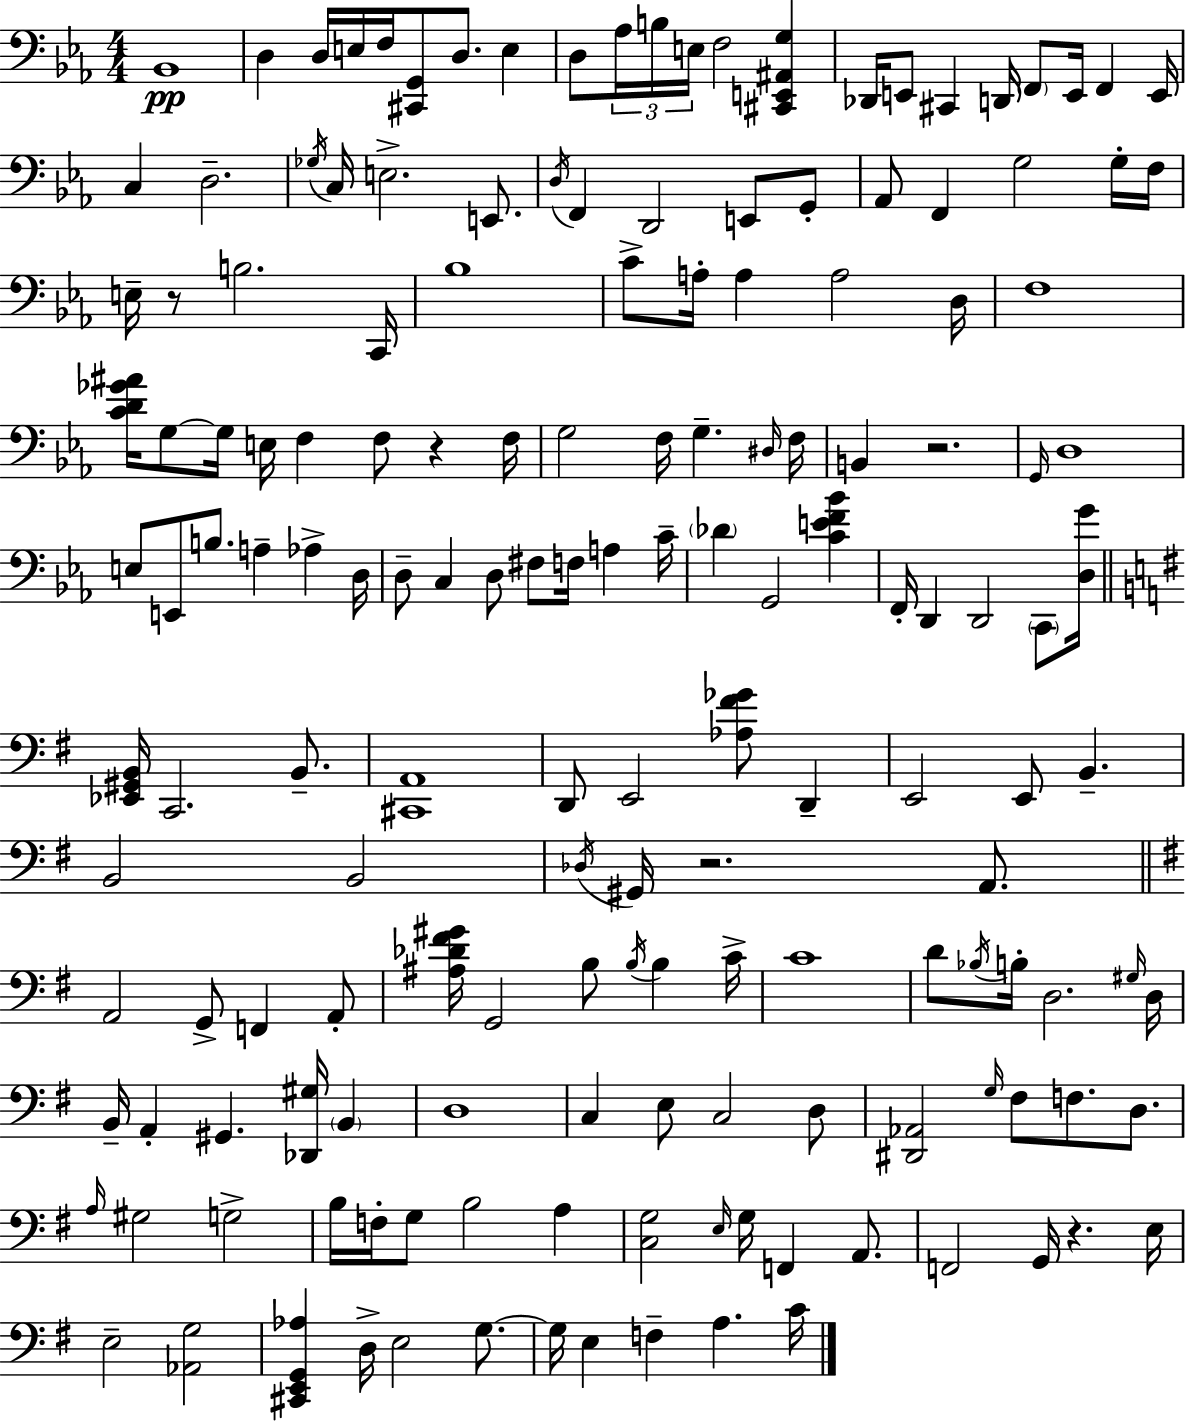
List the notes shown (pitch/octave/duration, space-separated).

Bb2/w D3/q D3/s E3/s F3/s [C#2,G2]/e D3/e. E3/q D3/e 3(Ab3/s B3/s E3/s) F3/h [C#2,E2,A#2,G3]/q Db2/s E2/e C#2/q D2/s F2/e E2/s F2/q E2/s C3/q D3/h. {Gb3/s} C3/s E3/h. E2/e. {D3/s} F2/q D2/h E2/e G2/e Ab2/e F2/q G3/h G3/s F3/s E3/s R/e B3/h. C2/s Bb3/w C4/e A3/s A3/q A3/h D3/s F3/w [C4,D4,Gb4,A#4]/s G3/e G3/s E3/s F3/q F3/e R/q F3/s G3/h F3/s G3/q. {D#3/s} F3/s B2/q R/h. {G2/s} D3/w E3/e E2/e B3/e. A3/q Ab3/q D3/s D3/e C3/q D3/e F#3/e F3/s A3/q C4/s Db4/q G2/h [C4,E4,F4,Bb4]/q F2/s D2/q D2/h C2/e [D3,G4]/s [Eb2,G#2,B2]/s C2/h. B2/e. [C#2,A2]/w D2/e E2/h [Ab3,F#4,Gb4]/e D2/q E2/h E2/e B2/q. B2/h B2/h {Db3/s} G#2/s R/h. A2/e. A2/h G2/e F2/q A2/e [A#3,Db4,F#4,G#4]/s G2/h B3/e {B3/s} B3/q C4/s C4/w D4/e {Bb3/s} B3/s D3/h. {G#3/s} D3/s B2/s A2/q G#2/q. [Db2,G#3]/s B2/q D3/w C3/q E3/e C3/h D3/e [D#2,Ab2]/h {G3/s} F#3/e F3/e. D3/e. {A3/s} G#3/h G3/h B3/s F3/s G3/e B3/h A3/q [C3,G3]/h {E3/s} G3/s F2/q A2/e. F2/h G2/s R/q. E3/s E3/h [Ab2,G3]/h [C#2,E2,G2,Ab3]/q D3/s E3/h G3/e. G3/s E3/q F3/q A3/q. C4/s